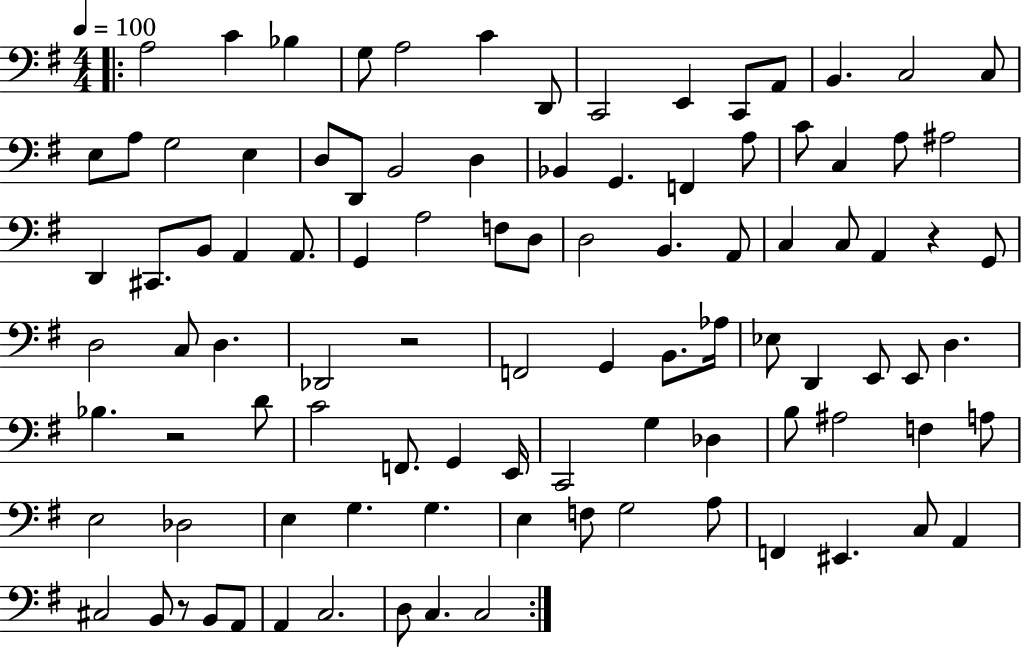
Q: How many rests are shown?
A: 4